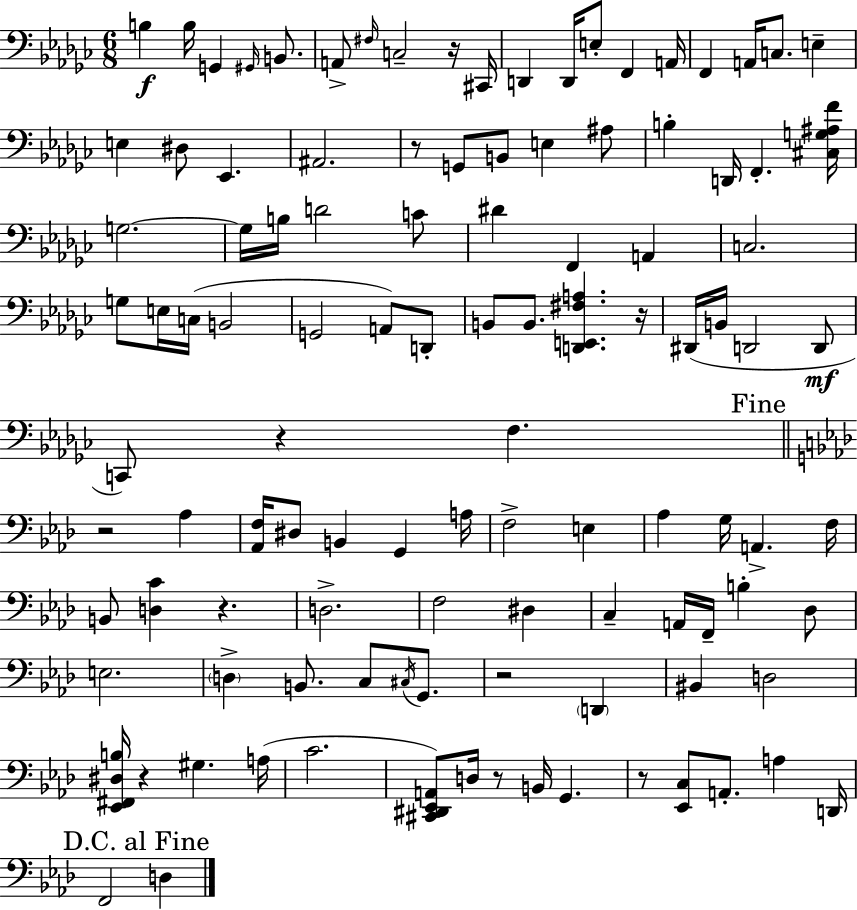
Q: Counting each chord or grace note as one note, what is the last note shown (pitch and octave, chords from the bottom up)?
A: D3